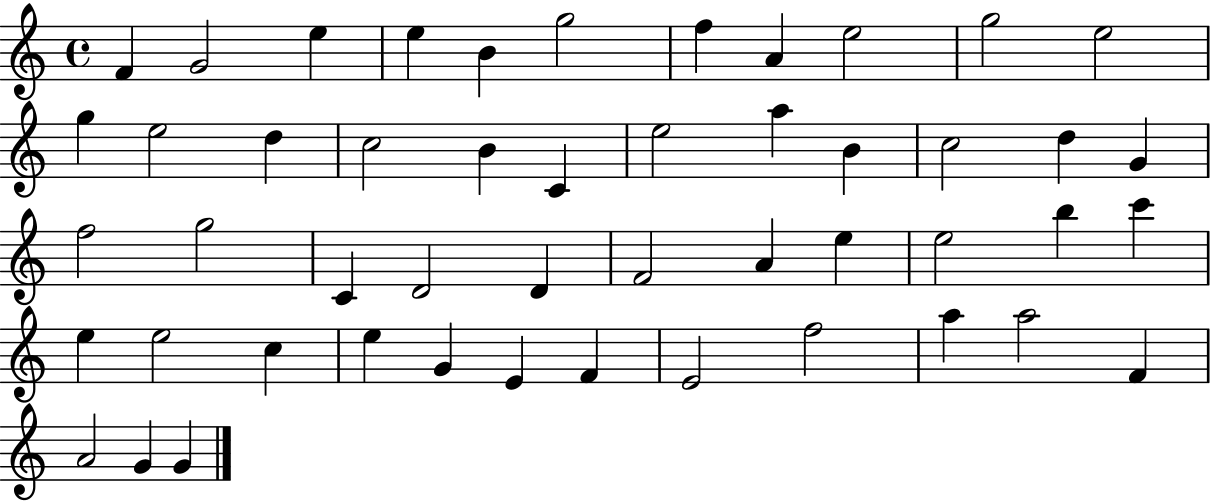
F4/q G4/h E5/q E5/q B4/q G5/h F5/q A4/q E5/h G5/h E5/h G5/q E5/h D5/q C5/h B4/q C4/q E5/h A5/q B4/q C5/h D5/q G4/q F5/h G5/h C4/q D4/h D4/q F4/h A4/q E5/q E5/h B5/q C6/q E5/q E5/h C5/q E5/q G4/q E4/q F4/q E4/h F5/h A5/q A5/h F4/q A4/h G4/q G4/q